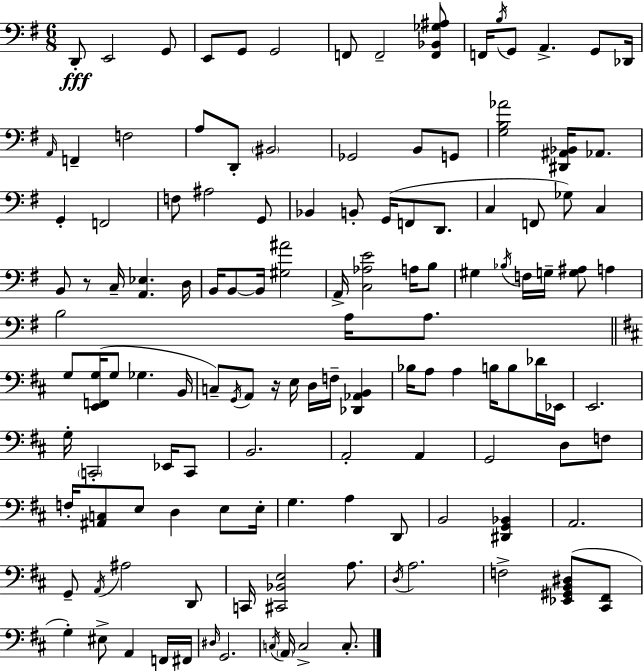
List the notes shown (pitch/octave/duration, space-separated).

D2/e E2/h G2/e E2/e G2/e G2/h F2/e F2/h [F2,Bb2,Gb3,A#3]/e F2/s {B3/s} G2/e A2/q. G2/e Db2/s {A2/s} F2/q F3/h A3/e D2/e B#2/h Gb2/h B2/e G2/e [G3,B3,Ab4]/h [D#2,A#2,Bb2]/s Ab2/e. G2/q F2/h F3/e A#3/h G2/e Bb2/q B2/e G2/s F2/e D2/e. C3/q F2/e Gb3/e C3/q B2/e R/e C3/s [A2,Eb3]/q. D3/s B2/s B2/e B2/s [G#3,A#4]/h A2/s [C3,Ab3,E4]/h A3/s B3/e G#3/q {Bb3/s} F3/s G3/s [G3,A#3]/e A3/q B3/h A3/s A3/e. G3/e [E2,F2,G3]/s G3/e Gb3/q. B2/s C3/e {G2/s} A2/e R/s E3/s D3/s F3/s [Db2,Ab2,B2]/q Bb3/s A3/e A3/q B3/s B3/e Db4/s Eb2/s E2/h. G3/s C2/h Eb2/s C2/e B2/h. A2/h A2/q G2/h D3/e F3/e F3/s [A#2,C3]/e E3/e D3/q E3/e E3/s G3/q. A3/q D2/e B2/h [D#2,G2,Bb2]/q A2/h. G2/e {A2/s} A#3/h D2/e C2/s [C#2,Bb2,E3]/h A3/e. {D3/s} A3/h. F3/h [Eb2,G#2,B2,D#3]/e [C#2,F#2]/e G3/q E#3/e A2/q F2/s F#2/s {D#3/s} G2/h. {C3/s} A2/s C3/h C3/e.